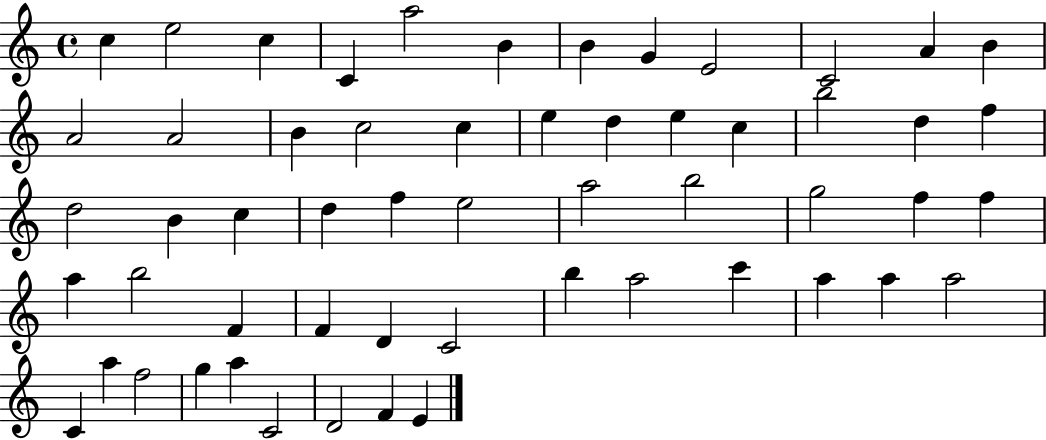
{
  \clef treble
  \time 4/4
  \defaultTimeSignature
  \key c \major
  c''4 e''2 c''4 | c'4 a''2 b'4 | b'4 g'4 e'2 | c'2 a'4 b'4 | \break a'2 a'2 | b'4 c''2 c''4 | e''4 d''4 e''4 c''4 | b''2 d''4 f''4 | \break d''2 b'4 c''4 | d''4 f''4 e''2 | a''2 b''2 | g''2 f''4 f''4 | \break a''4 b''2 f'4 | f'4 d'4 c'2 | b''4 a''2 c'''4 | a''4 a''4 a''2 | \break c'4 a''4 f''2 | g''4 a''4 c'2 | d'2 f'4 e'4 | \bar "|."
}